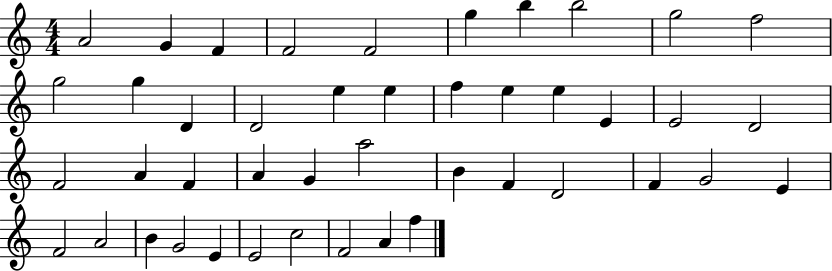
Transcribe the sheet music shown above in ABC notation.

X:1
T:
M:4/4
L:1/8
K:C
A4 G2 F2 | F4 F4 | g2 b2 b4 | g4 f4 |
g4 g2 D2 | D4 e2 e2 | f2 e2 e2 E2 | E4 D4 |
F4 A2 F2 | A2 G2 a4 | B2 F2 D4 | F2 G4 E2 |
F4 A4 | B2 G4 E2 | E4 c4 | F4 A2 f2 |]